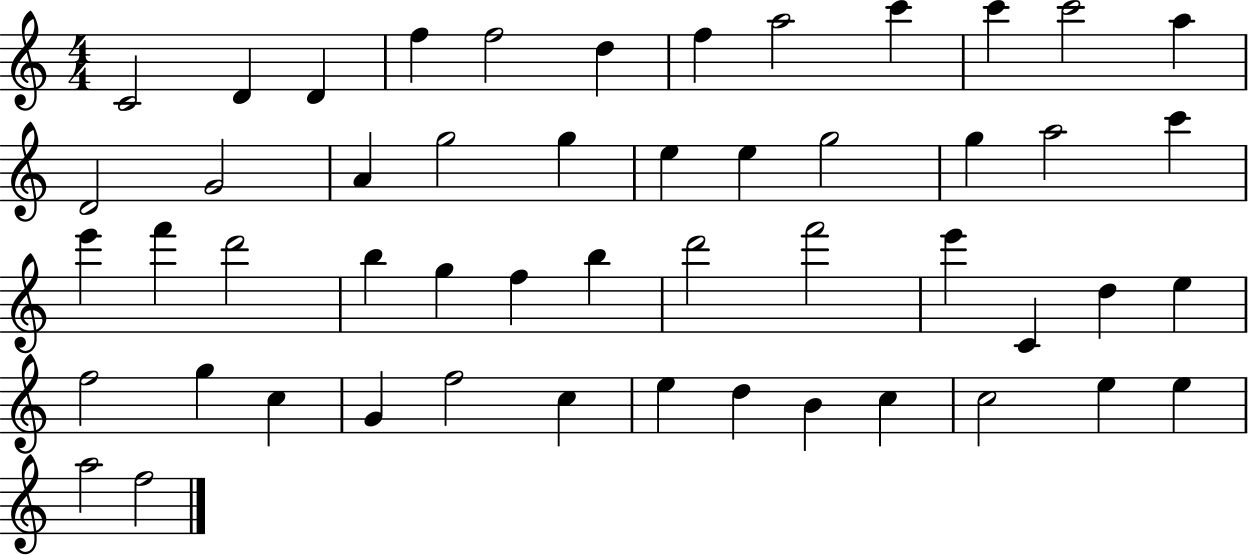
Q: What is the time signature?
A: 4/4